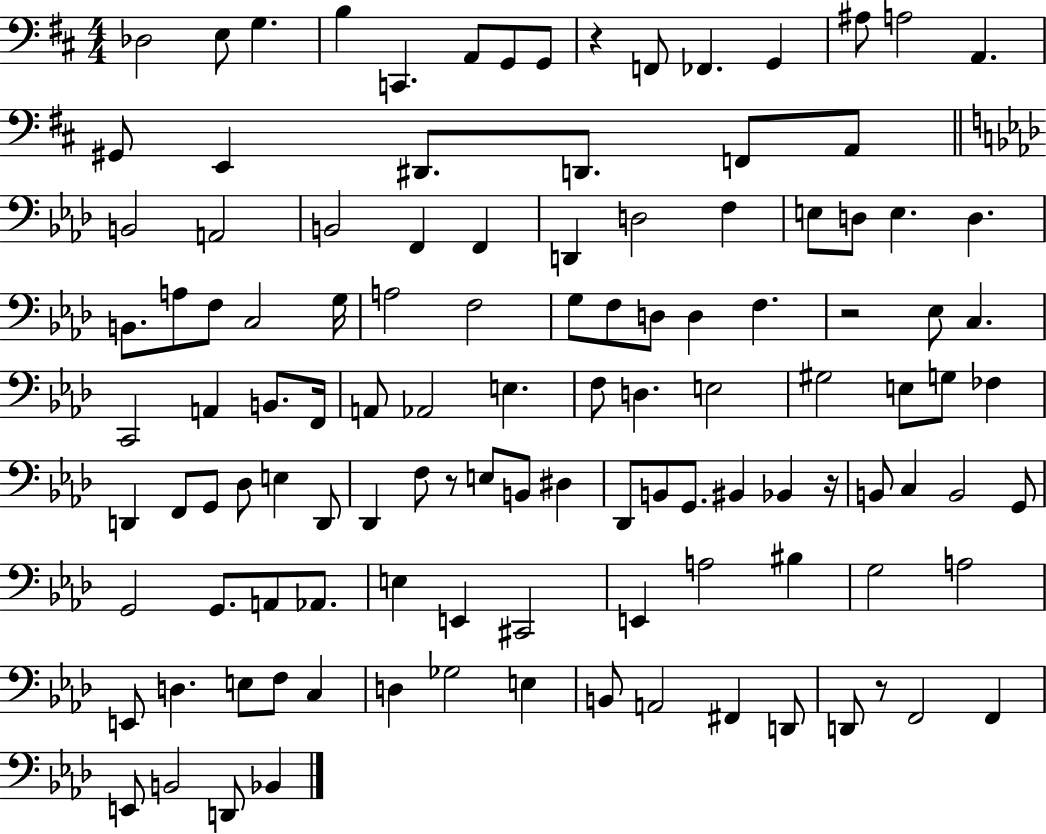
Db3/h E3/e G3/q. B3/q C2/q. A2/e G2/e G2/e R/q F2/e Fb2/q. G2/q A#3/e A3/h A2/q. G#2/e E2/q D#2/e. D2/e. F2/e A2/e B2/h A2/h B2/h F2/q F2/q D2/q D3/h F3/q E3/e D3/e E3/q. D3/q. B2/e. A3/e F3/e C3/h G3/s A3/h F3/h G3/e F3/e D3/e D3/q F3/q. R/h Eb3/e C3/q. C2/h A2/q B2/e. F2/s A2/e Ab2/h E3/q. F3/e D3/q. E3/h G#3/h E3/e G3/e Fb3/q D2/q F2/e G2/e Db3/e E3/q D2/e Db2/q F3/e R/e E3/e B2/e D#3/q Db2/e B2/e G2/e. B#2/q Bb2/q R/s B2/e C3/q B2/h G2/e G2/h G2/e. A2/e Ab2/e. E3/q E2/q C#2/h E2/q A3/h B#3/q G3/h A3/h E2/e D3/q. E3/e F3/e C3/q D3/q Gb3/h E3/q B2/e A2/h F#2/q D2/e D2/e R/e F2/h F2/q E2/e B2/h D2/e Bb2/q